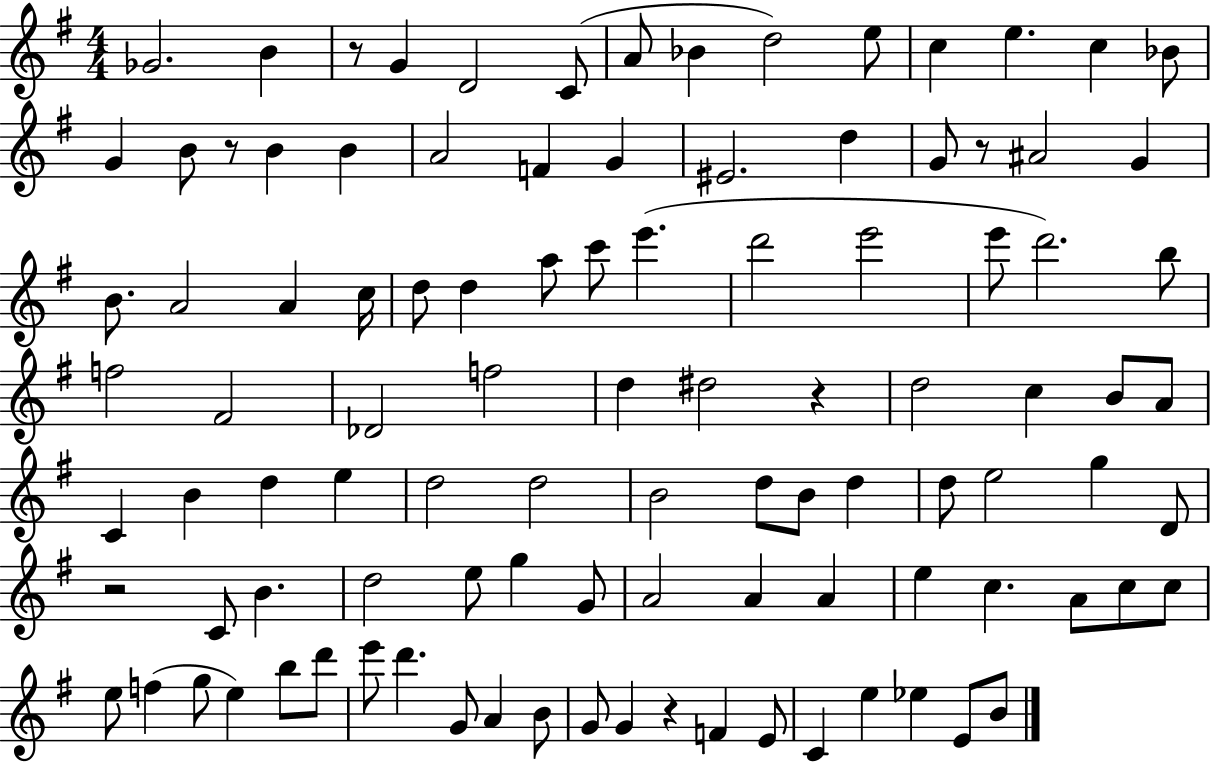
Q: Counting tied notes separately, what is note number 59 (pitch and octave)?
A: D5